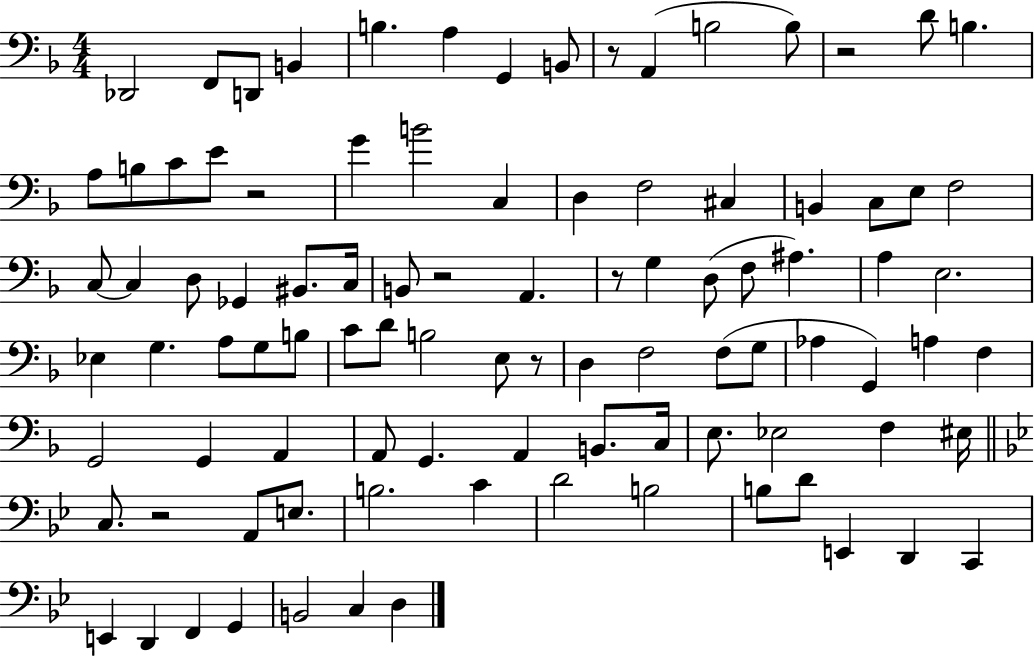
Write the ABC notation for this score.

X:1
T:
M:4/4
L:1/8
K:F clef=bass
_D,,4 F,, =D,, =B,,2 | =B,3 A,2 G,,2 =B,, | z (A,,2 =B,4 =B,) | z4 D =B,3 |
A, =B, C E z4 | G2 =B4 C,2 | D,2 F,4 ^C,2 | =B,,2 C, E, F,4 |
C,- C,2 D, _G,,2 ^B,,3/2 C,/2 | =B,, z4 A,,3 | z G,2 (D, F, ^A,3) | A,2 E,6 |
_E,2 G,3 A, G, =B, | C D =B,4 E, z | D,2 F,4 (F, G, | _A,2 G,,2) =A,2 F,2 |
G,,4 G,,2 A,,2 | A,, G,,3 A,,2 =B,,3/2 C,/2 | E,3/2 _E,4 F,2 ^E,/2 ||
K:Bb clef=bass
C,3/2 z4 A,, =E,3/2 | =B,6 C2 | D4 =B,4 | =B, D =E,,2 D,,2 C,,2 |
=E,,2 D,,2 F,,2 G,,2 | =B,,4 C,2 D,2 |]